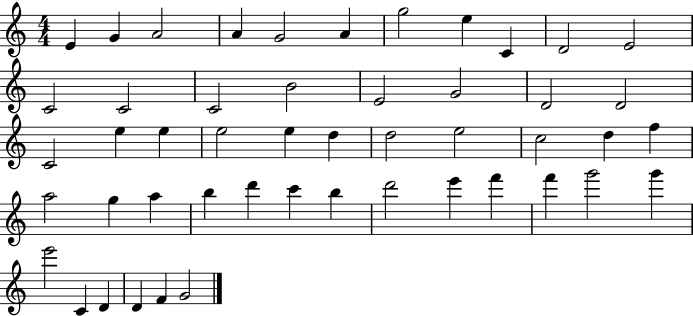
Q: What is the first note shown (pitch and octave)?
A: E4